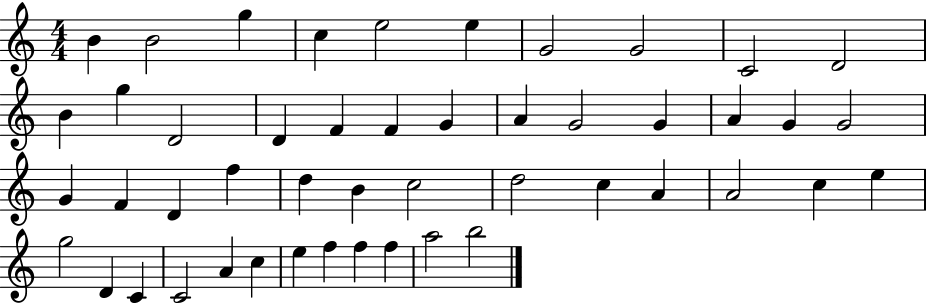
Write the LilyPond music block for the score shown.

{
  \clef treble
  \numericTimeSignature
  \time 4/4
  \key c \major
  b'4 b'2 g''4 | c''4 e''2 e''4 | g'2 g'2 | c'2 d'2 | \break b'4 g''4 d'2 | d'4 f'4 f'4 g'4 | a'4 g'2 g'4 | a'4 g'4 g'2 | \break g'4 f'4 d'4 f''4 | d''4 b'4 c''2 | d''2 c''4 a'4 | a'2 c''4 e''4 | \break g''2 d'4 c'4 | c'2 a'4 c''4 | e''4 f''4 f''4 f''4 | a''2 b''2 | \break \bar "|."
}